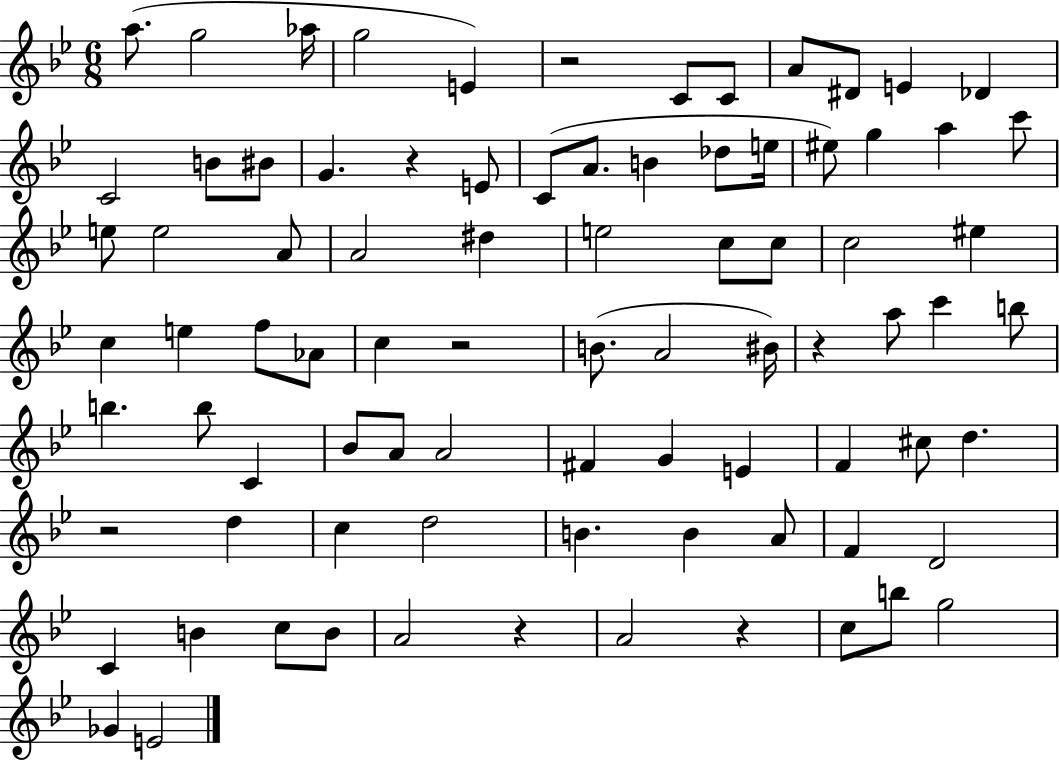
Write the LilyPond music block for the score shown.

{
  \clef treble
  \numericTimeSignature
  \time 6/8
  \key bes \major
  a''8.( g''2 aes''16 | g''2 e'4) | r2 c'8 c'8 | a'8 dis'8 e'4 des'4 | \break c'2 b'8 bis'8 | g'4. r4 e'8 | c'8( a'8. b'4 des''8 e''16 | eis''8) g''4 a''4 c'''8 | \break e''8 e''2 a'8 | a'2 dis''4 | e''2 c''8 c''8 | c''2 eis''4 | \break c''4 e''4 f''8 aes'8 | c''4 r2 | b'8.( a'2 bis'16) | r4 a''8 c'''4 b''8 | \break b''4. b''8 c'4 | bes'8 a'8 a'2 | fis'4 g'4 e'4 | f'4 cis''8 d''4. | \break r2 d''4 | c''4 d''2 | b'4. b'4 a'8 | f'4 d'2 | \break c'4 b'4 c''8 b'8 | a'2 r4 | a'2 r4 | c''8 b''8 g''2 | \break ges'4 e'2 | \bar "|."
}